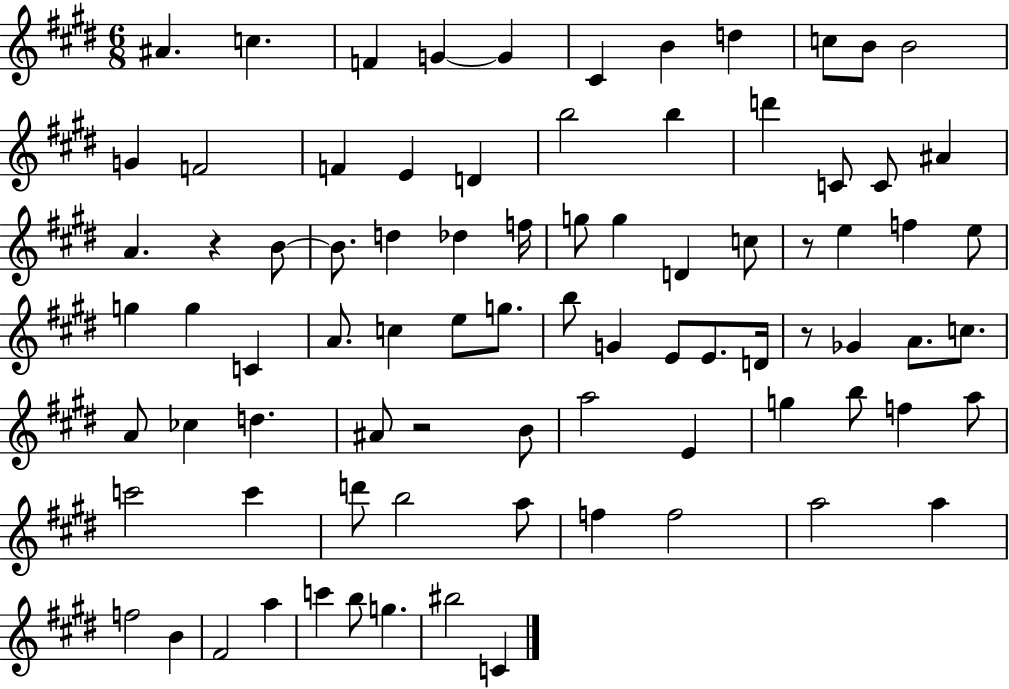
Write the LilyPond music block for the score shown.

{
  \clef treble
  \numericTimeSignature
  \time 6/8
  \key e \major
  ais'4. c''4. | f'4 g'4~ g'4 | cis'4 b'4 d''4 | c''8 b'8 b'2 | \break g'4 f'2 | f'4 e'4 d'4 | b''2 b''4 | d'''4 c'8 c'8 ais'4 | \break a'4. r4 b'8~ | b'8. d''4 des''4 f''16 | g''8 g''4 d'4 c''8 | r8 e''4 f''4 e''8 | \break g''4 g''4 c'4 | a'8. c''4 e''8 g''8. | b''8 g'4 e'8 e'8. d'16 | r8 ges'4 a'8. c''8. | \break a'8 ces''4 d''4. | ais'8 r2 b'8 | a''2 e'4 | g''4 b''8 f''4 a''8 | \break c'''2 c'''4 | d'''8 b''2 a''8 | f''4 f''2 | a''2 a''4 | \break f''2 b'4 | fis'2 a''4 | c'''4 b''8 g''4. | bis''2 c'4 | \break \bar "|."
}